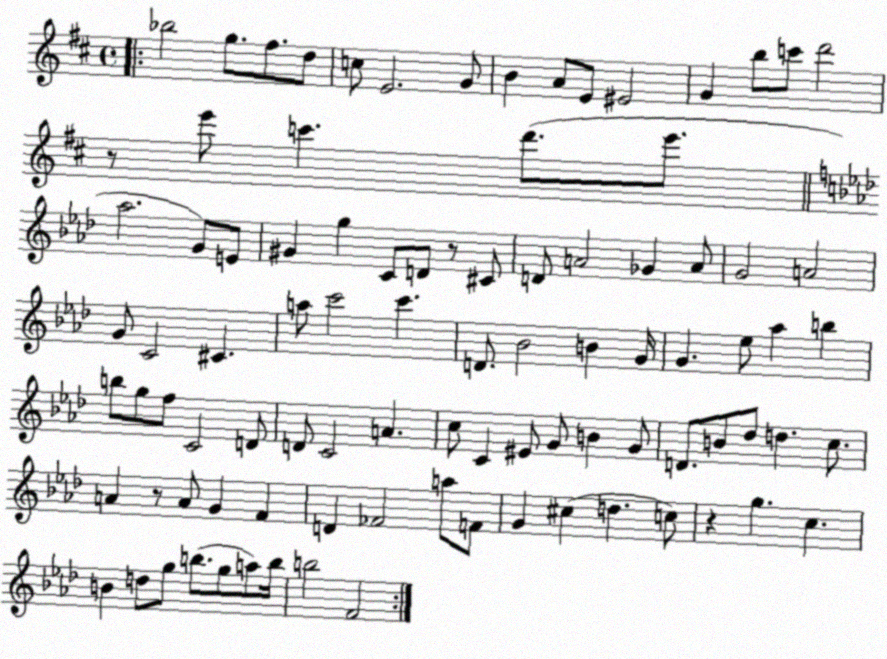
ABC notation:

X:1
T:
M:C
L:1/8
K:D
|: _b4 g3/2 f3/2 d | =c E6 G | B2 A E ^E4 | G2 b =c' d'4 |
z e' =c'3 (d'3/2 e'3/2 ||
K:Ab
a6 G) =E | ^G2 =g2 C =D z ^C | =D =A4 _G2 =A | G4 =A4 |
G C4 ^C3 | =a c'4 c'3 | =D3/2 B4 =B2 G/2 | G3 e a2 =b2 |
=b g f C4 =D | =D C4 =A3 | c C2 ^E G =B2 G | =D3/2 =B _d =d3 c3/2 |
=A2 z =A G2 F2 | =D2 _F4 =a =F | G2 (^c2 =d3 =c) | z2 g3 c3 |
=B2 =d g (=b3/2 g =a) =b/2 | =b4 F4 :|